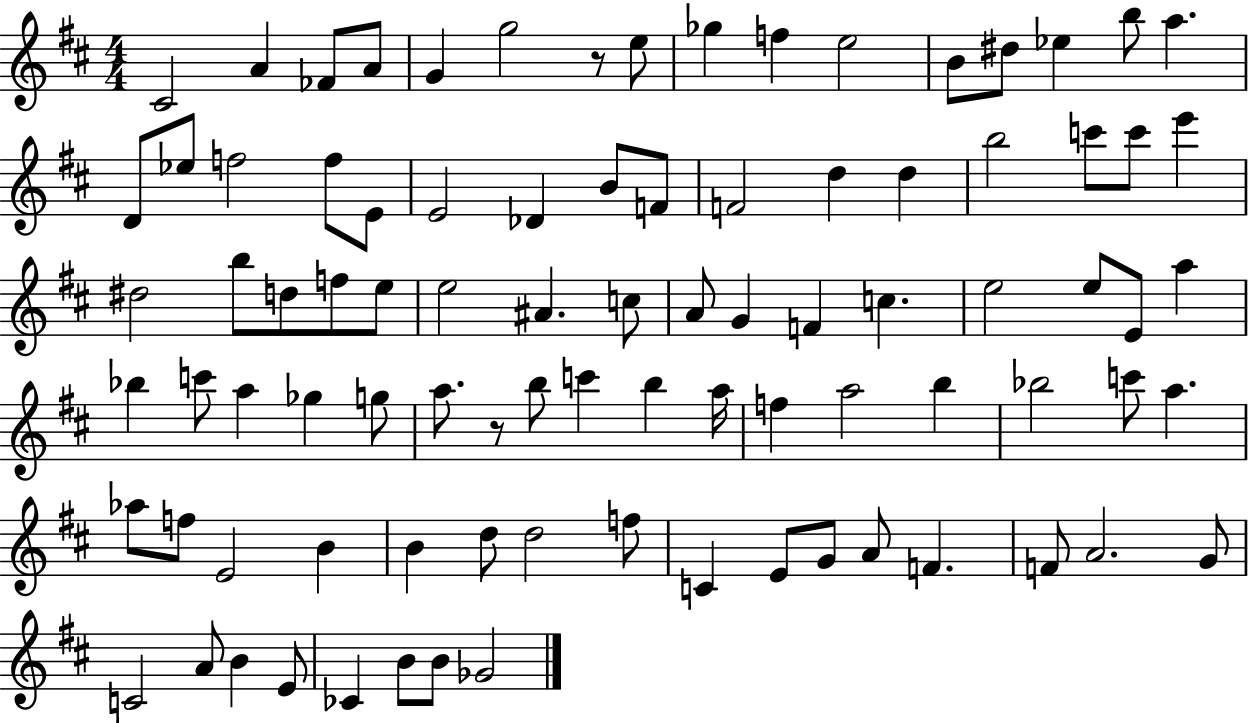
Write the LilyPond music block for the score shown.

{
  \clef treble
  \numericTimeSignature
  \time 4/4
  \key d \major
  cis'2 a'4 fes'8 a'8 | g'4 g''2 r8 e''8 | ges''4 f''4 e''2 | b'8 dis''8 ees''4 b''8 a''4. | \break d'8 ees''8 f''2 f''8 e'8 | e'2 des'4 b'8 f'8 | f'2 d''4 d''4 | b''2 c'''8 c'''8 e'''4 | \break dis''2 b''8 d''8 f''8 e''8 | e''2 ais'4. c''8 | a'8 g'4 f'4 c''4. | e''2 e''8 e'8 a''4 | \break bes''4 c'''8 a''4 ges''4 g''8 | a''8. r8 b''8 c'''4 b''4 a''16 | f''4 a''2 b''4 | bes''2 c'''8 a''4. | \break aes''8 f''8 e'2 b'4 | b'4 d''8 d''2 f''8 | c'4 e'8 g'8 a'8 f'4. | f'8 a'2. g'8 | \break c'2 a'8 b'4 e'8 | ces'4 b'8 b'8 ges'2 | \bar "|."
}